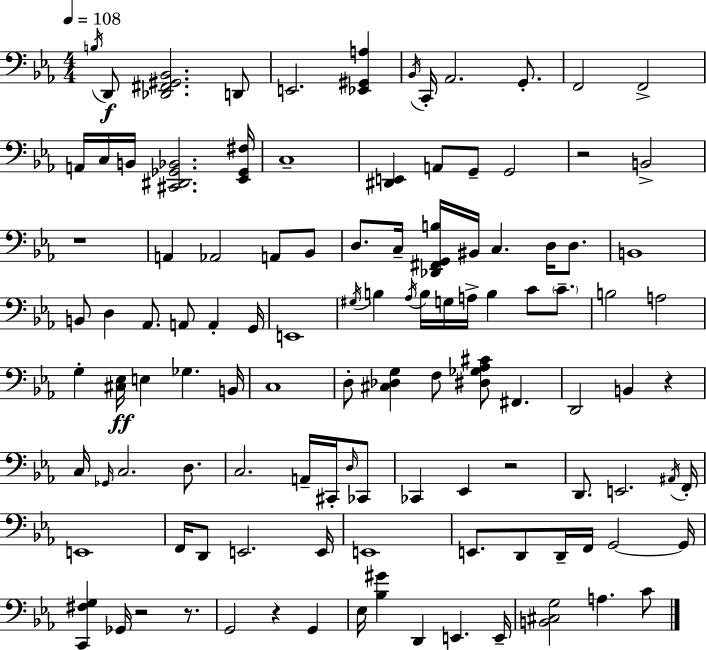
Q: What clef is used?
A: bass